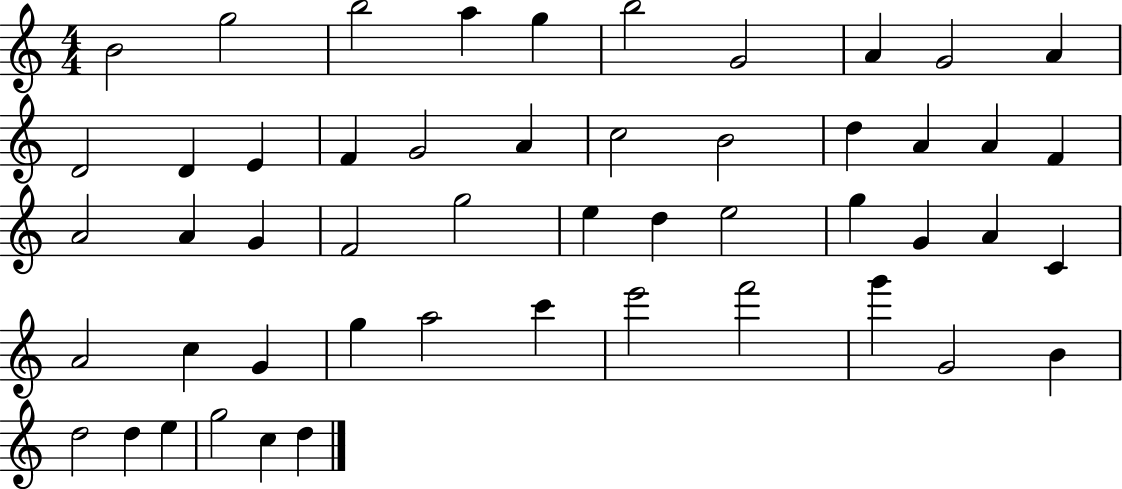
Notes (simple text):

B4/h G5/h B5/h A5/q G5/q B5/h G4/h A4/q G4/h A4/q D4/h D4/q E4/q F4/q G4/h A4/q C5/h B4/h D5/q A4/q A4/q F4/q A4/h A4/q G4/q F4/h G5/h E5/q D5/q E5/h G5/q G4/q A4/q C4/q A4/h C5/q G4/q G5/q A5/h C6/q E6/h F6/h G6/q G4/h B4/q D5/h D5/q E5/q G5/h C5/q D5/q